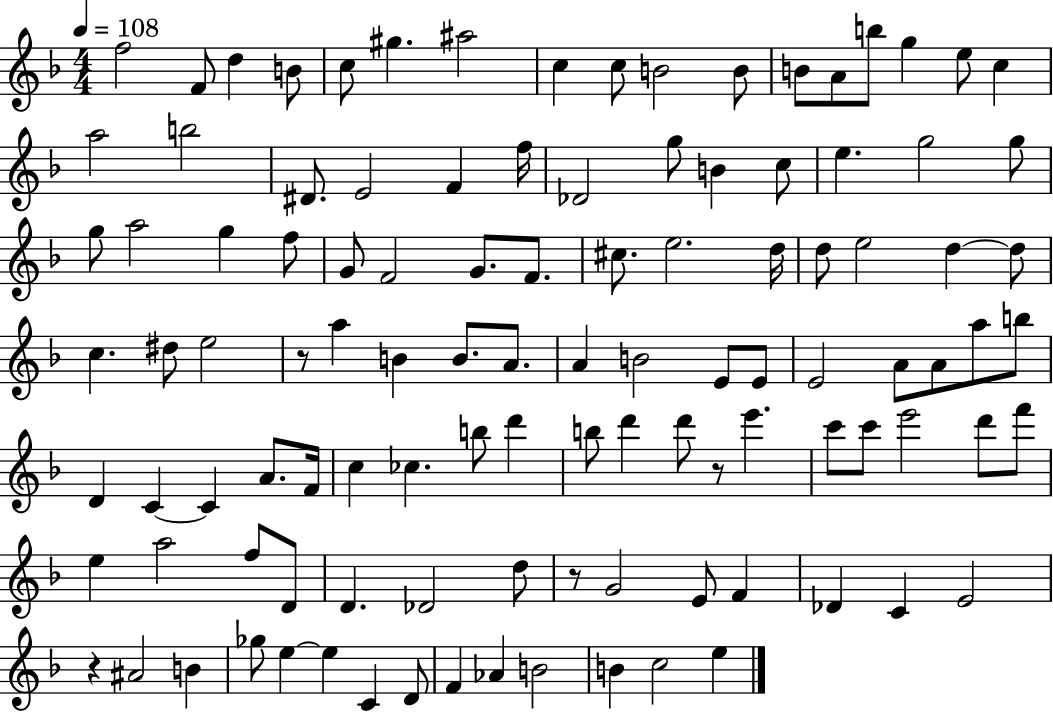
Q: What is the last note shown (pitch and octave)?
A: E5